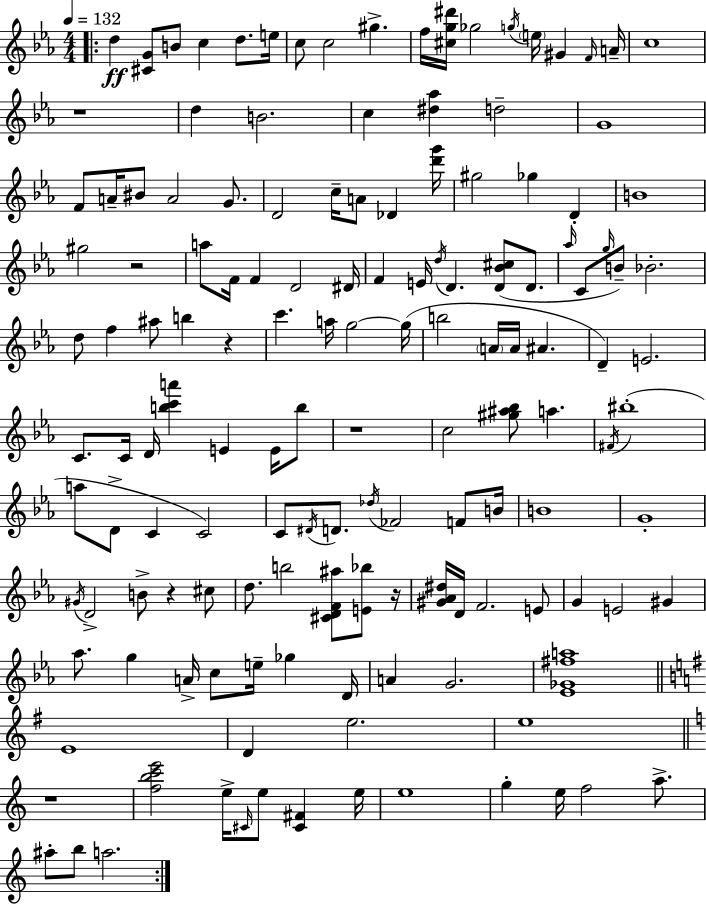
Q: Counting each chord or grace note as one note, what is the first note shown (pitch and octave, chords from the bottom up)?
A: D5